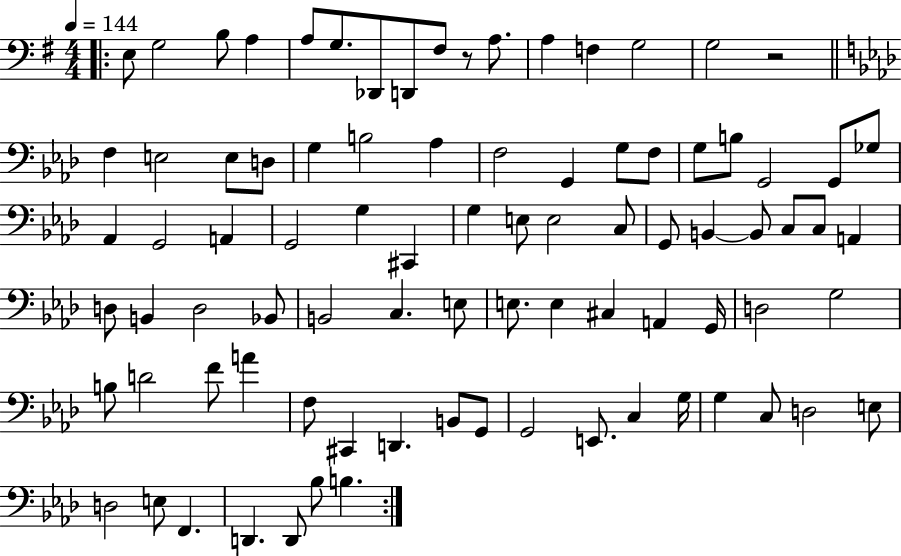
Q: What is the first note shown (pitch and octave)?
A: E3